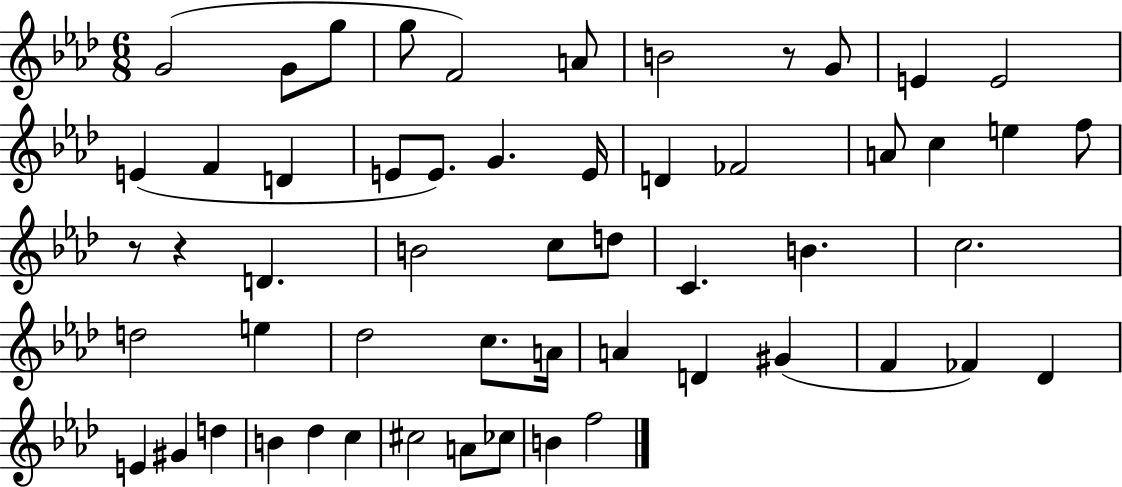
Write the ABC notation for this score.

X:1
T:
M:6/8
L:1/8
K:Ab
(G4 G g | g F4) =A | =B4 z G | =E2 =E4 |
(=E2 F2 =D2 | =E =E3/2) G3 =E/2 | =D2 _F4 | =A c2 =e2 f |
z z2 =D3 | =B4 c =d | C3 =B3 | c6 |
=d4 =e2 | d4 c3/2 =A/2 | =A2 =D2 (^G2 | F2 _F2) D2 |
=E2 ^G2 =d2 | =B2 d2 c2 | ^c4 =A _c | =B2 f4 |]